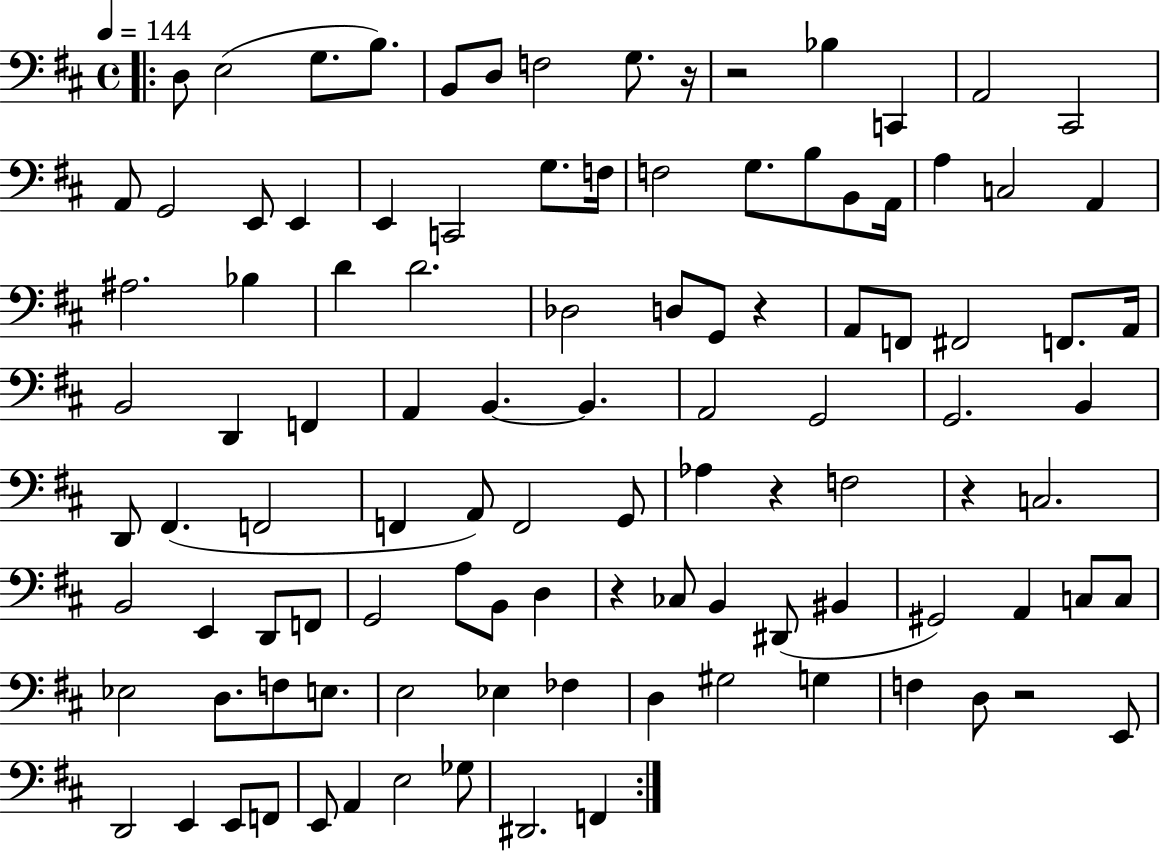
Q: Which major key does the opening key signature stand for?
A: D major